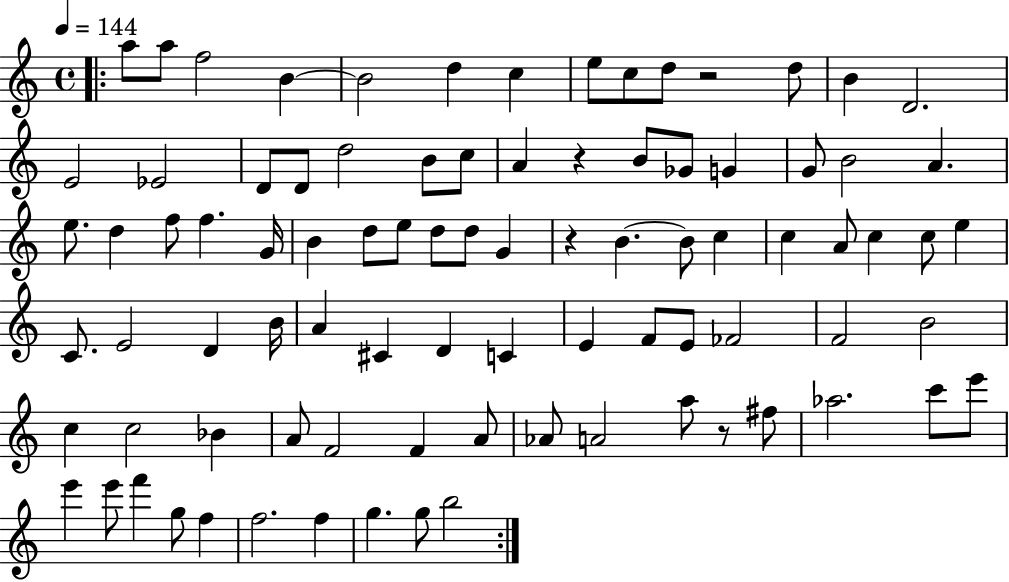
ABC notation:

X:1
T:
M:C
L:1/8
Q:1/4=144
K:C
|: a a f4 B2- | B4 d2 c2 | e c d z4 d | B2 D6 |
E4 _E4 | D D d4 B c | A2 z2 B _G =G2 | G B4 A3 |
e3/2 d2 f f3 G/2 | B2 d e d d G2 | z2 B3- B c2 | c2 A c2 c e2 |
C3/2 E4 D2 B/2 | A2 ^C2 D2 =C2 | E2 F E _F4 | F4 B4 |
c2 c4 _B2 | A F4 F2 A | _A =A4 =a z ^f | _a6 c' e' |
e'2 e' f'2 g f2 | f6 f2 | g3 g b4 :|